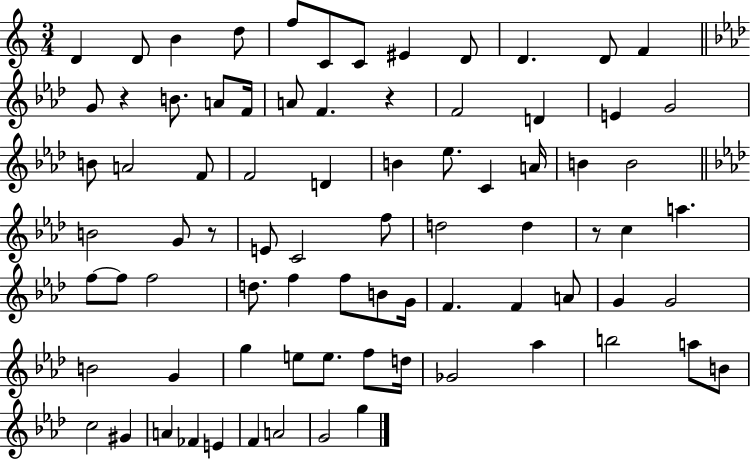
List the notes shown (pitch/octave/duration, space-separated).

D4/q D4/e B4/q D5/e F5/e C4/e C4/e E#4/q D4/e D4/q. D4/e F4/q G4/e R/q B4/e. A4/e F4/s A4/e F4/q. R/q F4/h D4/q E4/q G4/h B4/e A4/h F4/e F4/h D4/q B4/q Eb5/e. C4/q A4/s B4/q B4/h B4/h G4/e R/e E4/e C4/h F5/e D5/h D5/q R/e C5/q A5/q. F5/e F5/e F5/h D5/e. F5/q F5/e B4/e G4/s F4/q. F4/q A4/e G4/q G4/h B4/h G4/q G5/q E5/e E5/e. F5/e D5/s Gb4/h Ab5/q B5/h A5/e B4/e C5/h G#4/q A4/q Fb4/q E4/q F4/q A4/h G4/h G5/q